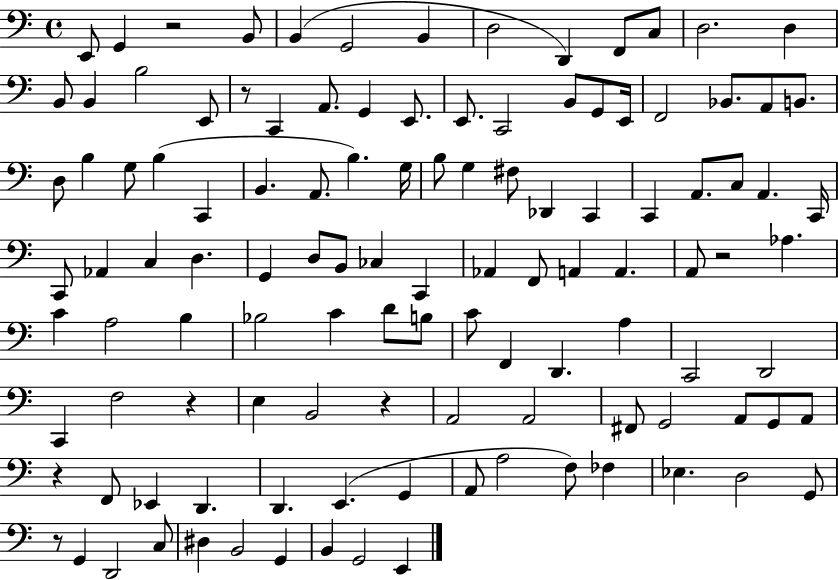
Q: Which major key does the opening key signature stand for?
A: C major